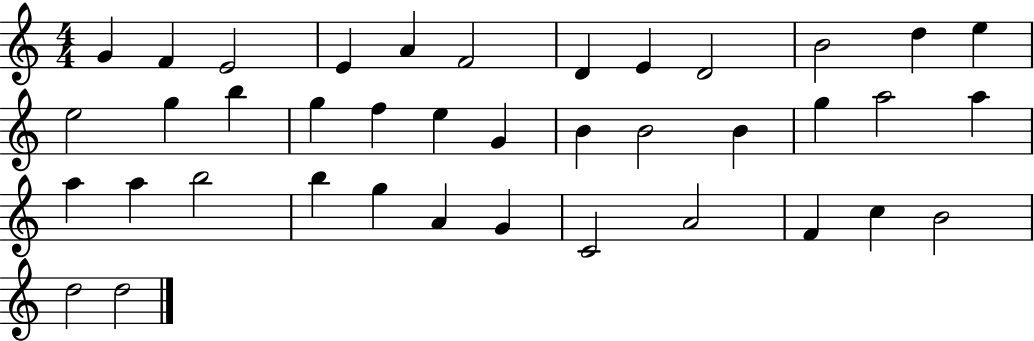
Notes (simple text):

G4/q F4/q E4/h E4/q A4/q F4/h D4/q E4/q D4/h B4/h D5/q E5/q E5/h G5/q B5/q G5/q F5/q E5/q G4/q B4/q B4/h B4/q G5/q A5/h A5/q A5/q A5/q B5/h B5/q G5/q A4/q G4/q C4/h A4/h F4/q C5/q B4/h D5/h D5/h